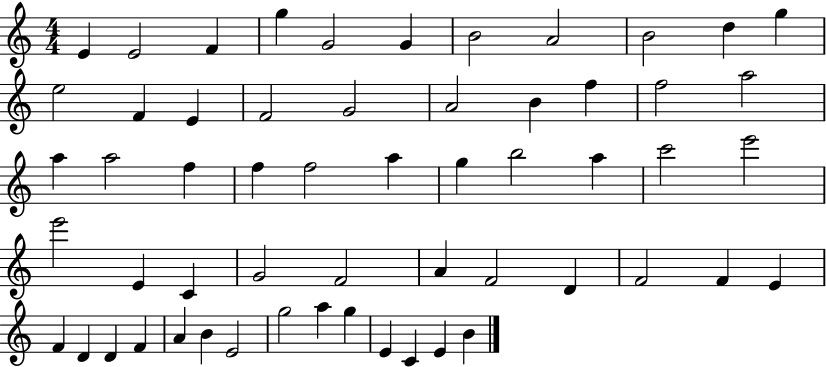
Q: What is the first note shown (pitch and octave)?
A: E4